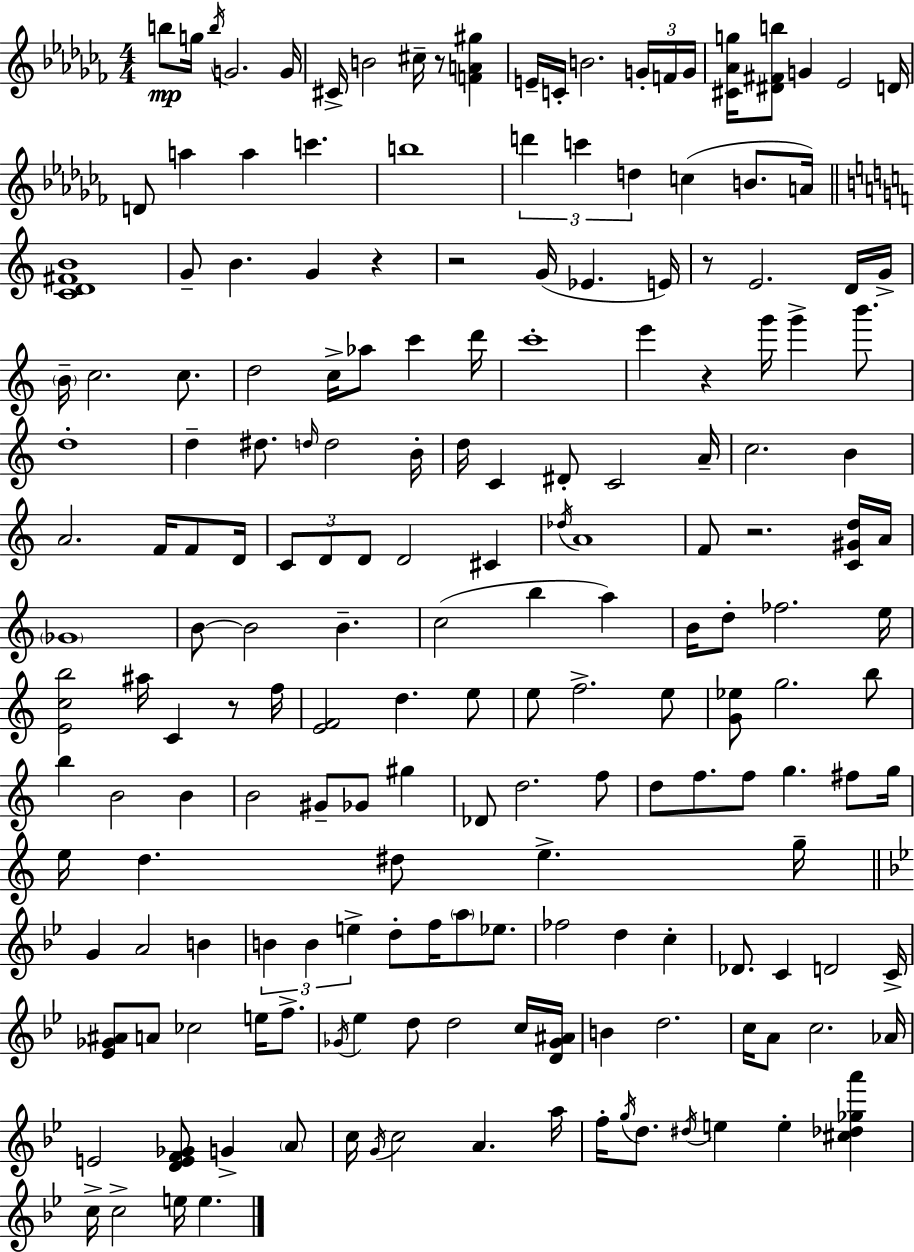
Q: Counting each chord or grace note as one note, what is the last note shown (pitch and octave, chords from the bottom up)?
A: E5